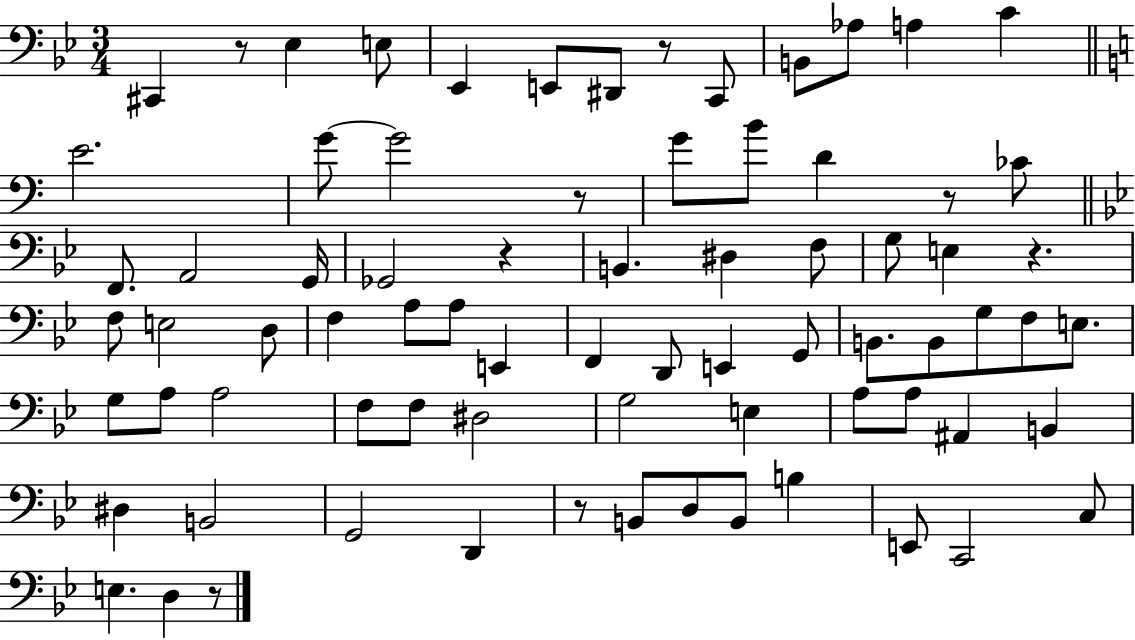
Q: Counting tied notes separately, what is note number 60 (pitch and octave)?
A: B2